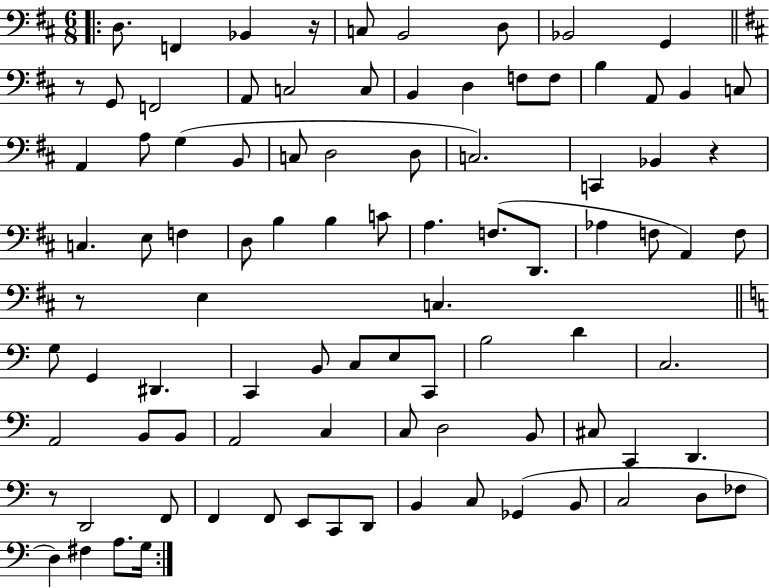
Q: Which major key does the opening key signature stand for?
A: D major